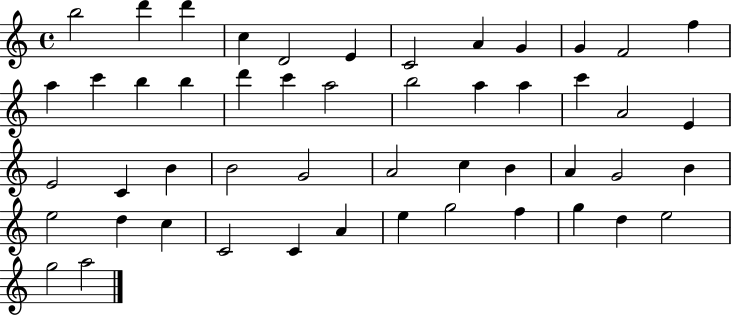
X:1
T:
M:C
L:1/8
K:C
b4 d'2 d'2 | c2 D4 E2 | C4 A2 G2 | G2 F4 f2 |
a2 c'2 b2 b2 | d'2 c'2 a4 | b4 a2 a2 | c'2 A4 E2 |
E4 C2 B2 | B4 G4 | A4 c2 B2 | A2 G4 B2 |
e4 d2 c2 | C4 C2 A2 | e2 g4 f2 | g2 d2 e4 |
g4 a4 |]